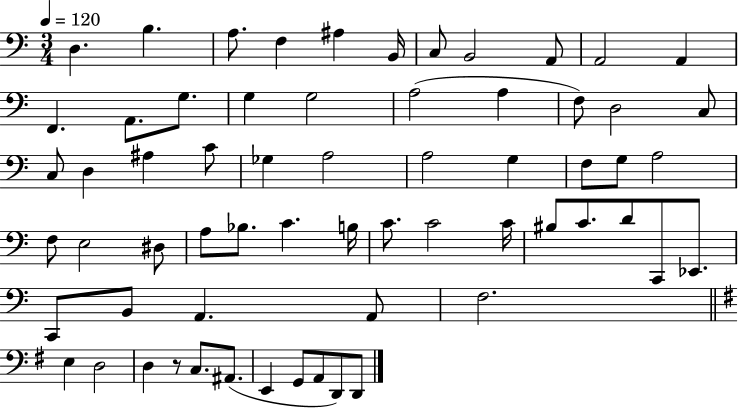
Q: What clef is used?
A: bass